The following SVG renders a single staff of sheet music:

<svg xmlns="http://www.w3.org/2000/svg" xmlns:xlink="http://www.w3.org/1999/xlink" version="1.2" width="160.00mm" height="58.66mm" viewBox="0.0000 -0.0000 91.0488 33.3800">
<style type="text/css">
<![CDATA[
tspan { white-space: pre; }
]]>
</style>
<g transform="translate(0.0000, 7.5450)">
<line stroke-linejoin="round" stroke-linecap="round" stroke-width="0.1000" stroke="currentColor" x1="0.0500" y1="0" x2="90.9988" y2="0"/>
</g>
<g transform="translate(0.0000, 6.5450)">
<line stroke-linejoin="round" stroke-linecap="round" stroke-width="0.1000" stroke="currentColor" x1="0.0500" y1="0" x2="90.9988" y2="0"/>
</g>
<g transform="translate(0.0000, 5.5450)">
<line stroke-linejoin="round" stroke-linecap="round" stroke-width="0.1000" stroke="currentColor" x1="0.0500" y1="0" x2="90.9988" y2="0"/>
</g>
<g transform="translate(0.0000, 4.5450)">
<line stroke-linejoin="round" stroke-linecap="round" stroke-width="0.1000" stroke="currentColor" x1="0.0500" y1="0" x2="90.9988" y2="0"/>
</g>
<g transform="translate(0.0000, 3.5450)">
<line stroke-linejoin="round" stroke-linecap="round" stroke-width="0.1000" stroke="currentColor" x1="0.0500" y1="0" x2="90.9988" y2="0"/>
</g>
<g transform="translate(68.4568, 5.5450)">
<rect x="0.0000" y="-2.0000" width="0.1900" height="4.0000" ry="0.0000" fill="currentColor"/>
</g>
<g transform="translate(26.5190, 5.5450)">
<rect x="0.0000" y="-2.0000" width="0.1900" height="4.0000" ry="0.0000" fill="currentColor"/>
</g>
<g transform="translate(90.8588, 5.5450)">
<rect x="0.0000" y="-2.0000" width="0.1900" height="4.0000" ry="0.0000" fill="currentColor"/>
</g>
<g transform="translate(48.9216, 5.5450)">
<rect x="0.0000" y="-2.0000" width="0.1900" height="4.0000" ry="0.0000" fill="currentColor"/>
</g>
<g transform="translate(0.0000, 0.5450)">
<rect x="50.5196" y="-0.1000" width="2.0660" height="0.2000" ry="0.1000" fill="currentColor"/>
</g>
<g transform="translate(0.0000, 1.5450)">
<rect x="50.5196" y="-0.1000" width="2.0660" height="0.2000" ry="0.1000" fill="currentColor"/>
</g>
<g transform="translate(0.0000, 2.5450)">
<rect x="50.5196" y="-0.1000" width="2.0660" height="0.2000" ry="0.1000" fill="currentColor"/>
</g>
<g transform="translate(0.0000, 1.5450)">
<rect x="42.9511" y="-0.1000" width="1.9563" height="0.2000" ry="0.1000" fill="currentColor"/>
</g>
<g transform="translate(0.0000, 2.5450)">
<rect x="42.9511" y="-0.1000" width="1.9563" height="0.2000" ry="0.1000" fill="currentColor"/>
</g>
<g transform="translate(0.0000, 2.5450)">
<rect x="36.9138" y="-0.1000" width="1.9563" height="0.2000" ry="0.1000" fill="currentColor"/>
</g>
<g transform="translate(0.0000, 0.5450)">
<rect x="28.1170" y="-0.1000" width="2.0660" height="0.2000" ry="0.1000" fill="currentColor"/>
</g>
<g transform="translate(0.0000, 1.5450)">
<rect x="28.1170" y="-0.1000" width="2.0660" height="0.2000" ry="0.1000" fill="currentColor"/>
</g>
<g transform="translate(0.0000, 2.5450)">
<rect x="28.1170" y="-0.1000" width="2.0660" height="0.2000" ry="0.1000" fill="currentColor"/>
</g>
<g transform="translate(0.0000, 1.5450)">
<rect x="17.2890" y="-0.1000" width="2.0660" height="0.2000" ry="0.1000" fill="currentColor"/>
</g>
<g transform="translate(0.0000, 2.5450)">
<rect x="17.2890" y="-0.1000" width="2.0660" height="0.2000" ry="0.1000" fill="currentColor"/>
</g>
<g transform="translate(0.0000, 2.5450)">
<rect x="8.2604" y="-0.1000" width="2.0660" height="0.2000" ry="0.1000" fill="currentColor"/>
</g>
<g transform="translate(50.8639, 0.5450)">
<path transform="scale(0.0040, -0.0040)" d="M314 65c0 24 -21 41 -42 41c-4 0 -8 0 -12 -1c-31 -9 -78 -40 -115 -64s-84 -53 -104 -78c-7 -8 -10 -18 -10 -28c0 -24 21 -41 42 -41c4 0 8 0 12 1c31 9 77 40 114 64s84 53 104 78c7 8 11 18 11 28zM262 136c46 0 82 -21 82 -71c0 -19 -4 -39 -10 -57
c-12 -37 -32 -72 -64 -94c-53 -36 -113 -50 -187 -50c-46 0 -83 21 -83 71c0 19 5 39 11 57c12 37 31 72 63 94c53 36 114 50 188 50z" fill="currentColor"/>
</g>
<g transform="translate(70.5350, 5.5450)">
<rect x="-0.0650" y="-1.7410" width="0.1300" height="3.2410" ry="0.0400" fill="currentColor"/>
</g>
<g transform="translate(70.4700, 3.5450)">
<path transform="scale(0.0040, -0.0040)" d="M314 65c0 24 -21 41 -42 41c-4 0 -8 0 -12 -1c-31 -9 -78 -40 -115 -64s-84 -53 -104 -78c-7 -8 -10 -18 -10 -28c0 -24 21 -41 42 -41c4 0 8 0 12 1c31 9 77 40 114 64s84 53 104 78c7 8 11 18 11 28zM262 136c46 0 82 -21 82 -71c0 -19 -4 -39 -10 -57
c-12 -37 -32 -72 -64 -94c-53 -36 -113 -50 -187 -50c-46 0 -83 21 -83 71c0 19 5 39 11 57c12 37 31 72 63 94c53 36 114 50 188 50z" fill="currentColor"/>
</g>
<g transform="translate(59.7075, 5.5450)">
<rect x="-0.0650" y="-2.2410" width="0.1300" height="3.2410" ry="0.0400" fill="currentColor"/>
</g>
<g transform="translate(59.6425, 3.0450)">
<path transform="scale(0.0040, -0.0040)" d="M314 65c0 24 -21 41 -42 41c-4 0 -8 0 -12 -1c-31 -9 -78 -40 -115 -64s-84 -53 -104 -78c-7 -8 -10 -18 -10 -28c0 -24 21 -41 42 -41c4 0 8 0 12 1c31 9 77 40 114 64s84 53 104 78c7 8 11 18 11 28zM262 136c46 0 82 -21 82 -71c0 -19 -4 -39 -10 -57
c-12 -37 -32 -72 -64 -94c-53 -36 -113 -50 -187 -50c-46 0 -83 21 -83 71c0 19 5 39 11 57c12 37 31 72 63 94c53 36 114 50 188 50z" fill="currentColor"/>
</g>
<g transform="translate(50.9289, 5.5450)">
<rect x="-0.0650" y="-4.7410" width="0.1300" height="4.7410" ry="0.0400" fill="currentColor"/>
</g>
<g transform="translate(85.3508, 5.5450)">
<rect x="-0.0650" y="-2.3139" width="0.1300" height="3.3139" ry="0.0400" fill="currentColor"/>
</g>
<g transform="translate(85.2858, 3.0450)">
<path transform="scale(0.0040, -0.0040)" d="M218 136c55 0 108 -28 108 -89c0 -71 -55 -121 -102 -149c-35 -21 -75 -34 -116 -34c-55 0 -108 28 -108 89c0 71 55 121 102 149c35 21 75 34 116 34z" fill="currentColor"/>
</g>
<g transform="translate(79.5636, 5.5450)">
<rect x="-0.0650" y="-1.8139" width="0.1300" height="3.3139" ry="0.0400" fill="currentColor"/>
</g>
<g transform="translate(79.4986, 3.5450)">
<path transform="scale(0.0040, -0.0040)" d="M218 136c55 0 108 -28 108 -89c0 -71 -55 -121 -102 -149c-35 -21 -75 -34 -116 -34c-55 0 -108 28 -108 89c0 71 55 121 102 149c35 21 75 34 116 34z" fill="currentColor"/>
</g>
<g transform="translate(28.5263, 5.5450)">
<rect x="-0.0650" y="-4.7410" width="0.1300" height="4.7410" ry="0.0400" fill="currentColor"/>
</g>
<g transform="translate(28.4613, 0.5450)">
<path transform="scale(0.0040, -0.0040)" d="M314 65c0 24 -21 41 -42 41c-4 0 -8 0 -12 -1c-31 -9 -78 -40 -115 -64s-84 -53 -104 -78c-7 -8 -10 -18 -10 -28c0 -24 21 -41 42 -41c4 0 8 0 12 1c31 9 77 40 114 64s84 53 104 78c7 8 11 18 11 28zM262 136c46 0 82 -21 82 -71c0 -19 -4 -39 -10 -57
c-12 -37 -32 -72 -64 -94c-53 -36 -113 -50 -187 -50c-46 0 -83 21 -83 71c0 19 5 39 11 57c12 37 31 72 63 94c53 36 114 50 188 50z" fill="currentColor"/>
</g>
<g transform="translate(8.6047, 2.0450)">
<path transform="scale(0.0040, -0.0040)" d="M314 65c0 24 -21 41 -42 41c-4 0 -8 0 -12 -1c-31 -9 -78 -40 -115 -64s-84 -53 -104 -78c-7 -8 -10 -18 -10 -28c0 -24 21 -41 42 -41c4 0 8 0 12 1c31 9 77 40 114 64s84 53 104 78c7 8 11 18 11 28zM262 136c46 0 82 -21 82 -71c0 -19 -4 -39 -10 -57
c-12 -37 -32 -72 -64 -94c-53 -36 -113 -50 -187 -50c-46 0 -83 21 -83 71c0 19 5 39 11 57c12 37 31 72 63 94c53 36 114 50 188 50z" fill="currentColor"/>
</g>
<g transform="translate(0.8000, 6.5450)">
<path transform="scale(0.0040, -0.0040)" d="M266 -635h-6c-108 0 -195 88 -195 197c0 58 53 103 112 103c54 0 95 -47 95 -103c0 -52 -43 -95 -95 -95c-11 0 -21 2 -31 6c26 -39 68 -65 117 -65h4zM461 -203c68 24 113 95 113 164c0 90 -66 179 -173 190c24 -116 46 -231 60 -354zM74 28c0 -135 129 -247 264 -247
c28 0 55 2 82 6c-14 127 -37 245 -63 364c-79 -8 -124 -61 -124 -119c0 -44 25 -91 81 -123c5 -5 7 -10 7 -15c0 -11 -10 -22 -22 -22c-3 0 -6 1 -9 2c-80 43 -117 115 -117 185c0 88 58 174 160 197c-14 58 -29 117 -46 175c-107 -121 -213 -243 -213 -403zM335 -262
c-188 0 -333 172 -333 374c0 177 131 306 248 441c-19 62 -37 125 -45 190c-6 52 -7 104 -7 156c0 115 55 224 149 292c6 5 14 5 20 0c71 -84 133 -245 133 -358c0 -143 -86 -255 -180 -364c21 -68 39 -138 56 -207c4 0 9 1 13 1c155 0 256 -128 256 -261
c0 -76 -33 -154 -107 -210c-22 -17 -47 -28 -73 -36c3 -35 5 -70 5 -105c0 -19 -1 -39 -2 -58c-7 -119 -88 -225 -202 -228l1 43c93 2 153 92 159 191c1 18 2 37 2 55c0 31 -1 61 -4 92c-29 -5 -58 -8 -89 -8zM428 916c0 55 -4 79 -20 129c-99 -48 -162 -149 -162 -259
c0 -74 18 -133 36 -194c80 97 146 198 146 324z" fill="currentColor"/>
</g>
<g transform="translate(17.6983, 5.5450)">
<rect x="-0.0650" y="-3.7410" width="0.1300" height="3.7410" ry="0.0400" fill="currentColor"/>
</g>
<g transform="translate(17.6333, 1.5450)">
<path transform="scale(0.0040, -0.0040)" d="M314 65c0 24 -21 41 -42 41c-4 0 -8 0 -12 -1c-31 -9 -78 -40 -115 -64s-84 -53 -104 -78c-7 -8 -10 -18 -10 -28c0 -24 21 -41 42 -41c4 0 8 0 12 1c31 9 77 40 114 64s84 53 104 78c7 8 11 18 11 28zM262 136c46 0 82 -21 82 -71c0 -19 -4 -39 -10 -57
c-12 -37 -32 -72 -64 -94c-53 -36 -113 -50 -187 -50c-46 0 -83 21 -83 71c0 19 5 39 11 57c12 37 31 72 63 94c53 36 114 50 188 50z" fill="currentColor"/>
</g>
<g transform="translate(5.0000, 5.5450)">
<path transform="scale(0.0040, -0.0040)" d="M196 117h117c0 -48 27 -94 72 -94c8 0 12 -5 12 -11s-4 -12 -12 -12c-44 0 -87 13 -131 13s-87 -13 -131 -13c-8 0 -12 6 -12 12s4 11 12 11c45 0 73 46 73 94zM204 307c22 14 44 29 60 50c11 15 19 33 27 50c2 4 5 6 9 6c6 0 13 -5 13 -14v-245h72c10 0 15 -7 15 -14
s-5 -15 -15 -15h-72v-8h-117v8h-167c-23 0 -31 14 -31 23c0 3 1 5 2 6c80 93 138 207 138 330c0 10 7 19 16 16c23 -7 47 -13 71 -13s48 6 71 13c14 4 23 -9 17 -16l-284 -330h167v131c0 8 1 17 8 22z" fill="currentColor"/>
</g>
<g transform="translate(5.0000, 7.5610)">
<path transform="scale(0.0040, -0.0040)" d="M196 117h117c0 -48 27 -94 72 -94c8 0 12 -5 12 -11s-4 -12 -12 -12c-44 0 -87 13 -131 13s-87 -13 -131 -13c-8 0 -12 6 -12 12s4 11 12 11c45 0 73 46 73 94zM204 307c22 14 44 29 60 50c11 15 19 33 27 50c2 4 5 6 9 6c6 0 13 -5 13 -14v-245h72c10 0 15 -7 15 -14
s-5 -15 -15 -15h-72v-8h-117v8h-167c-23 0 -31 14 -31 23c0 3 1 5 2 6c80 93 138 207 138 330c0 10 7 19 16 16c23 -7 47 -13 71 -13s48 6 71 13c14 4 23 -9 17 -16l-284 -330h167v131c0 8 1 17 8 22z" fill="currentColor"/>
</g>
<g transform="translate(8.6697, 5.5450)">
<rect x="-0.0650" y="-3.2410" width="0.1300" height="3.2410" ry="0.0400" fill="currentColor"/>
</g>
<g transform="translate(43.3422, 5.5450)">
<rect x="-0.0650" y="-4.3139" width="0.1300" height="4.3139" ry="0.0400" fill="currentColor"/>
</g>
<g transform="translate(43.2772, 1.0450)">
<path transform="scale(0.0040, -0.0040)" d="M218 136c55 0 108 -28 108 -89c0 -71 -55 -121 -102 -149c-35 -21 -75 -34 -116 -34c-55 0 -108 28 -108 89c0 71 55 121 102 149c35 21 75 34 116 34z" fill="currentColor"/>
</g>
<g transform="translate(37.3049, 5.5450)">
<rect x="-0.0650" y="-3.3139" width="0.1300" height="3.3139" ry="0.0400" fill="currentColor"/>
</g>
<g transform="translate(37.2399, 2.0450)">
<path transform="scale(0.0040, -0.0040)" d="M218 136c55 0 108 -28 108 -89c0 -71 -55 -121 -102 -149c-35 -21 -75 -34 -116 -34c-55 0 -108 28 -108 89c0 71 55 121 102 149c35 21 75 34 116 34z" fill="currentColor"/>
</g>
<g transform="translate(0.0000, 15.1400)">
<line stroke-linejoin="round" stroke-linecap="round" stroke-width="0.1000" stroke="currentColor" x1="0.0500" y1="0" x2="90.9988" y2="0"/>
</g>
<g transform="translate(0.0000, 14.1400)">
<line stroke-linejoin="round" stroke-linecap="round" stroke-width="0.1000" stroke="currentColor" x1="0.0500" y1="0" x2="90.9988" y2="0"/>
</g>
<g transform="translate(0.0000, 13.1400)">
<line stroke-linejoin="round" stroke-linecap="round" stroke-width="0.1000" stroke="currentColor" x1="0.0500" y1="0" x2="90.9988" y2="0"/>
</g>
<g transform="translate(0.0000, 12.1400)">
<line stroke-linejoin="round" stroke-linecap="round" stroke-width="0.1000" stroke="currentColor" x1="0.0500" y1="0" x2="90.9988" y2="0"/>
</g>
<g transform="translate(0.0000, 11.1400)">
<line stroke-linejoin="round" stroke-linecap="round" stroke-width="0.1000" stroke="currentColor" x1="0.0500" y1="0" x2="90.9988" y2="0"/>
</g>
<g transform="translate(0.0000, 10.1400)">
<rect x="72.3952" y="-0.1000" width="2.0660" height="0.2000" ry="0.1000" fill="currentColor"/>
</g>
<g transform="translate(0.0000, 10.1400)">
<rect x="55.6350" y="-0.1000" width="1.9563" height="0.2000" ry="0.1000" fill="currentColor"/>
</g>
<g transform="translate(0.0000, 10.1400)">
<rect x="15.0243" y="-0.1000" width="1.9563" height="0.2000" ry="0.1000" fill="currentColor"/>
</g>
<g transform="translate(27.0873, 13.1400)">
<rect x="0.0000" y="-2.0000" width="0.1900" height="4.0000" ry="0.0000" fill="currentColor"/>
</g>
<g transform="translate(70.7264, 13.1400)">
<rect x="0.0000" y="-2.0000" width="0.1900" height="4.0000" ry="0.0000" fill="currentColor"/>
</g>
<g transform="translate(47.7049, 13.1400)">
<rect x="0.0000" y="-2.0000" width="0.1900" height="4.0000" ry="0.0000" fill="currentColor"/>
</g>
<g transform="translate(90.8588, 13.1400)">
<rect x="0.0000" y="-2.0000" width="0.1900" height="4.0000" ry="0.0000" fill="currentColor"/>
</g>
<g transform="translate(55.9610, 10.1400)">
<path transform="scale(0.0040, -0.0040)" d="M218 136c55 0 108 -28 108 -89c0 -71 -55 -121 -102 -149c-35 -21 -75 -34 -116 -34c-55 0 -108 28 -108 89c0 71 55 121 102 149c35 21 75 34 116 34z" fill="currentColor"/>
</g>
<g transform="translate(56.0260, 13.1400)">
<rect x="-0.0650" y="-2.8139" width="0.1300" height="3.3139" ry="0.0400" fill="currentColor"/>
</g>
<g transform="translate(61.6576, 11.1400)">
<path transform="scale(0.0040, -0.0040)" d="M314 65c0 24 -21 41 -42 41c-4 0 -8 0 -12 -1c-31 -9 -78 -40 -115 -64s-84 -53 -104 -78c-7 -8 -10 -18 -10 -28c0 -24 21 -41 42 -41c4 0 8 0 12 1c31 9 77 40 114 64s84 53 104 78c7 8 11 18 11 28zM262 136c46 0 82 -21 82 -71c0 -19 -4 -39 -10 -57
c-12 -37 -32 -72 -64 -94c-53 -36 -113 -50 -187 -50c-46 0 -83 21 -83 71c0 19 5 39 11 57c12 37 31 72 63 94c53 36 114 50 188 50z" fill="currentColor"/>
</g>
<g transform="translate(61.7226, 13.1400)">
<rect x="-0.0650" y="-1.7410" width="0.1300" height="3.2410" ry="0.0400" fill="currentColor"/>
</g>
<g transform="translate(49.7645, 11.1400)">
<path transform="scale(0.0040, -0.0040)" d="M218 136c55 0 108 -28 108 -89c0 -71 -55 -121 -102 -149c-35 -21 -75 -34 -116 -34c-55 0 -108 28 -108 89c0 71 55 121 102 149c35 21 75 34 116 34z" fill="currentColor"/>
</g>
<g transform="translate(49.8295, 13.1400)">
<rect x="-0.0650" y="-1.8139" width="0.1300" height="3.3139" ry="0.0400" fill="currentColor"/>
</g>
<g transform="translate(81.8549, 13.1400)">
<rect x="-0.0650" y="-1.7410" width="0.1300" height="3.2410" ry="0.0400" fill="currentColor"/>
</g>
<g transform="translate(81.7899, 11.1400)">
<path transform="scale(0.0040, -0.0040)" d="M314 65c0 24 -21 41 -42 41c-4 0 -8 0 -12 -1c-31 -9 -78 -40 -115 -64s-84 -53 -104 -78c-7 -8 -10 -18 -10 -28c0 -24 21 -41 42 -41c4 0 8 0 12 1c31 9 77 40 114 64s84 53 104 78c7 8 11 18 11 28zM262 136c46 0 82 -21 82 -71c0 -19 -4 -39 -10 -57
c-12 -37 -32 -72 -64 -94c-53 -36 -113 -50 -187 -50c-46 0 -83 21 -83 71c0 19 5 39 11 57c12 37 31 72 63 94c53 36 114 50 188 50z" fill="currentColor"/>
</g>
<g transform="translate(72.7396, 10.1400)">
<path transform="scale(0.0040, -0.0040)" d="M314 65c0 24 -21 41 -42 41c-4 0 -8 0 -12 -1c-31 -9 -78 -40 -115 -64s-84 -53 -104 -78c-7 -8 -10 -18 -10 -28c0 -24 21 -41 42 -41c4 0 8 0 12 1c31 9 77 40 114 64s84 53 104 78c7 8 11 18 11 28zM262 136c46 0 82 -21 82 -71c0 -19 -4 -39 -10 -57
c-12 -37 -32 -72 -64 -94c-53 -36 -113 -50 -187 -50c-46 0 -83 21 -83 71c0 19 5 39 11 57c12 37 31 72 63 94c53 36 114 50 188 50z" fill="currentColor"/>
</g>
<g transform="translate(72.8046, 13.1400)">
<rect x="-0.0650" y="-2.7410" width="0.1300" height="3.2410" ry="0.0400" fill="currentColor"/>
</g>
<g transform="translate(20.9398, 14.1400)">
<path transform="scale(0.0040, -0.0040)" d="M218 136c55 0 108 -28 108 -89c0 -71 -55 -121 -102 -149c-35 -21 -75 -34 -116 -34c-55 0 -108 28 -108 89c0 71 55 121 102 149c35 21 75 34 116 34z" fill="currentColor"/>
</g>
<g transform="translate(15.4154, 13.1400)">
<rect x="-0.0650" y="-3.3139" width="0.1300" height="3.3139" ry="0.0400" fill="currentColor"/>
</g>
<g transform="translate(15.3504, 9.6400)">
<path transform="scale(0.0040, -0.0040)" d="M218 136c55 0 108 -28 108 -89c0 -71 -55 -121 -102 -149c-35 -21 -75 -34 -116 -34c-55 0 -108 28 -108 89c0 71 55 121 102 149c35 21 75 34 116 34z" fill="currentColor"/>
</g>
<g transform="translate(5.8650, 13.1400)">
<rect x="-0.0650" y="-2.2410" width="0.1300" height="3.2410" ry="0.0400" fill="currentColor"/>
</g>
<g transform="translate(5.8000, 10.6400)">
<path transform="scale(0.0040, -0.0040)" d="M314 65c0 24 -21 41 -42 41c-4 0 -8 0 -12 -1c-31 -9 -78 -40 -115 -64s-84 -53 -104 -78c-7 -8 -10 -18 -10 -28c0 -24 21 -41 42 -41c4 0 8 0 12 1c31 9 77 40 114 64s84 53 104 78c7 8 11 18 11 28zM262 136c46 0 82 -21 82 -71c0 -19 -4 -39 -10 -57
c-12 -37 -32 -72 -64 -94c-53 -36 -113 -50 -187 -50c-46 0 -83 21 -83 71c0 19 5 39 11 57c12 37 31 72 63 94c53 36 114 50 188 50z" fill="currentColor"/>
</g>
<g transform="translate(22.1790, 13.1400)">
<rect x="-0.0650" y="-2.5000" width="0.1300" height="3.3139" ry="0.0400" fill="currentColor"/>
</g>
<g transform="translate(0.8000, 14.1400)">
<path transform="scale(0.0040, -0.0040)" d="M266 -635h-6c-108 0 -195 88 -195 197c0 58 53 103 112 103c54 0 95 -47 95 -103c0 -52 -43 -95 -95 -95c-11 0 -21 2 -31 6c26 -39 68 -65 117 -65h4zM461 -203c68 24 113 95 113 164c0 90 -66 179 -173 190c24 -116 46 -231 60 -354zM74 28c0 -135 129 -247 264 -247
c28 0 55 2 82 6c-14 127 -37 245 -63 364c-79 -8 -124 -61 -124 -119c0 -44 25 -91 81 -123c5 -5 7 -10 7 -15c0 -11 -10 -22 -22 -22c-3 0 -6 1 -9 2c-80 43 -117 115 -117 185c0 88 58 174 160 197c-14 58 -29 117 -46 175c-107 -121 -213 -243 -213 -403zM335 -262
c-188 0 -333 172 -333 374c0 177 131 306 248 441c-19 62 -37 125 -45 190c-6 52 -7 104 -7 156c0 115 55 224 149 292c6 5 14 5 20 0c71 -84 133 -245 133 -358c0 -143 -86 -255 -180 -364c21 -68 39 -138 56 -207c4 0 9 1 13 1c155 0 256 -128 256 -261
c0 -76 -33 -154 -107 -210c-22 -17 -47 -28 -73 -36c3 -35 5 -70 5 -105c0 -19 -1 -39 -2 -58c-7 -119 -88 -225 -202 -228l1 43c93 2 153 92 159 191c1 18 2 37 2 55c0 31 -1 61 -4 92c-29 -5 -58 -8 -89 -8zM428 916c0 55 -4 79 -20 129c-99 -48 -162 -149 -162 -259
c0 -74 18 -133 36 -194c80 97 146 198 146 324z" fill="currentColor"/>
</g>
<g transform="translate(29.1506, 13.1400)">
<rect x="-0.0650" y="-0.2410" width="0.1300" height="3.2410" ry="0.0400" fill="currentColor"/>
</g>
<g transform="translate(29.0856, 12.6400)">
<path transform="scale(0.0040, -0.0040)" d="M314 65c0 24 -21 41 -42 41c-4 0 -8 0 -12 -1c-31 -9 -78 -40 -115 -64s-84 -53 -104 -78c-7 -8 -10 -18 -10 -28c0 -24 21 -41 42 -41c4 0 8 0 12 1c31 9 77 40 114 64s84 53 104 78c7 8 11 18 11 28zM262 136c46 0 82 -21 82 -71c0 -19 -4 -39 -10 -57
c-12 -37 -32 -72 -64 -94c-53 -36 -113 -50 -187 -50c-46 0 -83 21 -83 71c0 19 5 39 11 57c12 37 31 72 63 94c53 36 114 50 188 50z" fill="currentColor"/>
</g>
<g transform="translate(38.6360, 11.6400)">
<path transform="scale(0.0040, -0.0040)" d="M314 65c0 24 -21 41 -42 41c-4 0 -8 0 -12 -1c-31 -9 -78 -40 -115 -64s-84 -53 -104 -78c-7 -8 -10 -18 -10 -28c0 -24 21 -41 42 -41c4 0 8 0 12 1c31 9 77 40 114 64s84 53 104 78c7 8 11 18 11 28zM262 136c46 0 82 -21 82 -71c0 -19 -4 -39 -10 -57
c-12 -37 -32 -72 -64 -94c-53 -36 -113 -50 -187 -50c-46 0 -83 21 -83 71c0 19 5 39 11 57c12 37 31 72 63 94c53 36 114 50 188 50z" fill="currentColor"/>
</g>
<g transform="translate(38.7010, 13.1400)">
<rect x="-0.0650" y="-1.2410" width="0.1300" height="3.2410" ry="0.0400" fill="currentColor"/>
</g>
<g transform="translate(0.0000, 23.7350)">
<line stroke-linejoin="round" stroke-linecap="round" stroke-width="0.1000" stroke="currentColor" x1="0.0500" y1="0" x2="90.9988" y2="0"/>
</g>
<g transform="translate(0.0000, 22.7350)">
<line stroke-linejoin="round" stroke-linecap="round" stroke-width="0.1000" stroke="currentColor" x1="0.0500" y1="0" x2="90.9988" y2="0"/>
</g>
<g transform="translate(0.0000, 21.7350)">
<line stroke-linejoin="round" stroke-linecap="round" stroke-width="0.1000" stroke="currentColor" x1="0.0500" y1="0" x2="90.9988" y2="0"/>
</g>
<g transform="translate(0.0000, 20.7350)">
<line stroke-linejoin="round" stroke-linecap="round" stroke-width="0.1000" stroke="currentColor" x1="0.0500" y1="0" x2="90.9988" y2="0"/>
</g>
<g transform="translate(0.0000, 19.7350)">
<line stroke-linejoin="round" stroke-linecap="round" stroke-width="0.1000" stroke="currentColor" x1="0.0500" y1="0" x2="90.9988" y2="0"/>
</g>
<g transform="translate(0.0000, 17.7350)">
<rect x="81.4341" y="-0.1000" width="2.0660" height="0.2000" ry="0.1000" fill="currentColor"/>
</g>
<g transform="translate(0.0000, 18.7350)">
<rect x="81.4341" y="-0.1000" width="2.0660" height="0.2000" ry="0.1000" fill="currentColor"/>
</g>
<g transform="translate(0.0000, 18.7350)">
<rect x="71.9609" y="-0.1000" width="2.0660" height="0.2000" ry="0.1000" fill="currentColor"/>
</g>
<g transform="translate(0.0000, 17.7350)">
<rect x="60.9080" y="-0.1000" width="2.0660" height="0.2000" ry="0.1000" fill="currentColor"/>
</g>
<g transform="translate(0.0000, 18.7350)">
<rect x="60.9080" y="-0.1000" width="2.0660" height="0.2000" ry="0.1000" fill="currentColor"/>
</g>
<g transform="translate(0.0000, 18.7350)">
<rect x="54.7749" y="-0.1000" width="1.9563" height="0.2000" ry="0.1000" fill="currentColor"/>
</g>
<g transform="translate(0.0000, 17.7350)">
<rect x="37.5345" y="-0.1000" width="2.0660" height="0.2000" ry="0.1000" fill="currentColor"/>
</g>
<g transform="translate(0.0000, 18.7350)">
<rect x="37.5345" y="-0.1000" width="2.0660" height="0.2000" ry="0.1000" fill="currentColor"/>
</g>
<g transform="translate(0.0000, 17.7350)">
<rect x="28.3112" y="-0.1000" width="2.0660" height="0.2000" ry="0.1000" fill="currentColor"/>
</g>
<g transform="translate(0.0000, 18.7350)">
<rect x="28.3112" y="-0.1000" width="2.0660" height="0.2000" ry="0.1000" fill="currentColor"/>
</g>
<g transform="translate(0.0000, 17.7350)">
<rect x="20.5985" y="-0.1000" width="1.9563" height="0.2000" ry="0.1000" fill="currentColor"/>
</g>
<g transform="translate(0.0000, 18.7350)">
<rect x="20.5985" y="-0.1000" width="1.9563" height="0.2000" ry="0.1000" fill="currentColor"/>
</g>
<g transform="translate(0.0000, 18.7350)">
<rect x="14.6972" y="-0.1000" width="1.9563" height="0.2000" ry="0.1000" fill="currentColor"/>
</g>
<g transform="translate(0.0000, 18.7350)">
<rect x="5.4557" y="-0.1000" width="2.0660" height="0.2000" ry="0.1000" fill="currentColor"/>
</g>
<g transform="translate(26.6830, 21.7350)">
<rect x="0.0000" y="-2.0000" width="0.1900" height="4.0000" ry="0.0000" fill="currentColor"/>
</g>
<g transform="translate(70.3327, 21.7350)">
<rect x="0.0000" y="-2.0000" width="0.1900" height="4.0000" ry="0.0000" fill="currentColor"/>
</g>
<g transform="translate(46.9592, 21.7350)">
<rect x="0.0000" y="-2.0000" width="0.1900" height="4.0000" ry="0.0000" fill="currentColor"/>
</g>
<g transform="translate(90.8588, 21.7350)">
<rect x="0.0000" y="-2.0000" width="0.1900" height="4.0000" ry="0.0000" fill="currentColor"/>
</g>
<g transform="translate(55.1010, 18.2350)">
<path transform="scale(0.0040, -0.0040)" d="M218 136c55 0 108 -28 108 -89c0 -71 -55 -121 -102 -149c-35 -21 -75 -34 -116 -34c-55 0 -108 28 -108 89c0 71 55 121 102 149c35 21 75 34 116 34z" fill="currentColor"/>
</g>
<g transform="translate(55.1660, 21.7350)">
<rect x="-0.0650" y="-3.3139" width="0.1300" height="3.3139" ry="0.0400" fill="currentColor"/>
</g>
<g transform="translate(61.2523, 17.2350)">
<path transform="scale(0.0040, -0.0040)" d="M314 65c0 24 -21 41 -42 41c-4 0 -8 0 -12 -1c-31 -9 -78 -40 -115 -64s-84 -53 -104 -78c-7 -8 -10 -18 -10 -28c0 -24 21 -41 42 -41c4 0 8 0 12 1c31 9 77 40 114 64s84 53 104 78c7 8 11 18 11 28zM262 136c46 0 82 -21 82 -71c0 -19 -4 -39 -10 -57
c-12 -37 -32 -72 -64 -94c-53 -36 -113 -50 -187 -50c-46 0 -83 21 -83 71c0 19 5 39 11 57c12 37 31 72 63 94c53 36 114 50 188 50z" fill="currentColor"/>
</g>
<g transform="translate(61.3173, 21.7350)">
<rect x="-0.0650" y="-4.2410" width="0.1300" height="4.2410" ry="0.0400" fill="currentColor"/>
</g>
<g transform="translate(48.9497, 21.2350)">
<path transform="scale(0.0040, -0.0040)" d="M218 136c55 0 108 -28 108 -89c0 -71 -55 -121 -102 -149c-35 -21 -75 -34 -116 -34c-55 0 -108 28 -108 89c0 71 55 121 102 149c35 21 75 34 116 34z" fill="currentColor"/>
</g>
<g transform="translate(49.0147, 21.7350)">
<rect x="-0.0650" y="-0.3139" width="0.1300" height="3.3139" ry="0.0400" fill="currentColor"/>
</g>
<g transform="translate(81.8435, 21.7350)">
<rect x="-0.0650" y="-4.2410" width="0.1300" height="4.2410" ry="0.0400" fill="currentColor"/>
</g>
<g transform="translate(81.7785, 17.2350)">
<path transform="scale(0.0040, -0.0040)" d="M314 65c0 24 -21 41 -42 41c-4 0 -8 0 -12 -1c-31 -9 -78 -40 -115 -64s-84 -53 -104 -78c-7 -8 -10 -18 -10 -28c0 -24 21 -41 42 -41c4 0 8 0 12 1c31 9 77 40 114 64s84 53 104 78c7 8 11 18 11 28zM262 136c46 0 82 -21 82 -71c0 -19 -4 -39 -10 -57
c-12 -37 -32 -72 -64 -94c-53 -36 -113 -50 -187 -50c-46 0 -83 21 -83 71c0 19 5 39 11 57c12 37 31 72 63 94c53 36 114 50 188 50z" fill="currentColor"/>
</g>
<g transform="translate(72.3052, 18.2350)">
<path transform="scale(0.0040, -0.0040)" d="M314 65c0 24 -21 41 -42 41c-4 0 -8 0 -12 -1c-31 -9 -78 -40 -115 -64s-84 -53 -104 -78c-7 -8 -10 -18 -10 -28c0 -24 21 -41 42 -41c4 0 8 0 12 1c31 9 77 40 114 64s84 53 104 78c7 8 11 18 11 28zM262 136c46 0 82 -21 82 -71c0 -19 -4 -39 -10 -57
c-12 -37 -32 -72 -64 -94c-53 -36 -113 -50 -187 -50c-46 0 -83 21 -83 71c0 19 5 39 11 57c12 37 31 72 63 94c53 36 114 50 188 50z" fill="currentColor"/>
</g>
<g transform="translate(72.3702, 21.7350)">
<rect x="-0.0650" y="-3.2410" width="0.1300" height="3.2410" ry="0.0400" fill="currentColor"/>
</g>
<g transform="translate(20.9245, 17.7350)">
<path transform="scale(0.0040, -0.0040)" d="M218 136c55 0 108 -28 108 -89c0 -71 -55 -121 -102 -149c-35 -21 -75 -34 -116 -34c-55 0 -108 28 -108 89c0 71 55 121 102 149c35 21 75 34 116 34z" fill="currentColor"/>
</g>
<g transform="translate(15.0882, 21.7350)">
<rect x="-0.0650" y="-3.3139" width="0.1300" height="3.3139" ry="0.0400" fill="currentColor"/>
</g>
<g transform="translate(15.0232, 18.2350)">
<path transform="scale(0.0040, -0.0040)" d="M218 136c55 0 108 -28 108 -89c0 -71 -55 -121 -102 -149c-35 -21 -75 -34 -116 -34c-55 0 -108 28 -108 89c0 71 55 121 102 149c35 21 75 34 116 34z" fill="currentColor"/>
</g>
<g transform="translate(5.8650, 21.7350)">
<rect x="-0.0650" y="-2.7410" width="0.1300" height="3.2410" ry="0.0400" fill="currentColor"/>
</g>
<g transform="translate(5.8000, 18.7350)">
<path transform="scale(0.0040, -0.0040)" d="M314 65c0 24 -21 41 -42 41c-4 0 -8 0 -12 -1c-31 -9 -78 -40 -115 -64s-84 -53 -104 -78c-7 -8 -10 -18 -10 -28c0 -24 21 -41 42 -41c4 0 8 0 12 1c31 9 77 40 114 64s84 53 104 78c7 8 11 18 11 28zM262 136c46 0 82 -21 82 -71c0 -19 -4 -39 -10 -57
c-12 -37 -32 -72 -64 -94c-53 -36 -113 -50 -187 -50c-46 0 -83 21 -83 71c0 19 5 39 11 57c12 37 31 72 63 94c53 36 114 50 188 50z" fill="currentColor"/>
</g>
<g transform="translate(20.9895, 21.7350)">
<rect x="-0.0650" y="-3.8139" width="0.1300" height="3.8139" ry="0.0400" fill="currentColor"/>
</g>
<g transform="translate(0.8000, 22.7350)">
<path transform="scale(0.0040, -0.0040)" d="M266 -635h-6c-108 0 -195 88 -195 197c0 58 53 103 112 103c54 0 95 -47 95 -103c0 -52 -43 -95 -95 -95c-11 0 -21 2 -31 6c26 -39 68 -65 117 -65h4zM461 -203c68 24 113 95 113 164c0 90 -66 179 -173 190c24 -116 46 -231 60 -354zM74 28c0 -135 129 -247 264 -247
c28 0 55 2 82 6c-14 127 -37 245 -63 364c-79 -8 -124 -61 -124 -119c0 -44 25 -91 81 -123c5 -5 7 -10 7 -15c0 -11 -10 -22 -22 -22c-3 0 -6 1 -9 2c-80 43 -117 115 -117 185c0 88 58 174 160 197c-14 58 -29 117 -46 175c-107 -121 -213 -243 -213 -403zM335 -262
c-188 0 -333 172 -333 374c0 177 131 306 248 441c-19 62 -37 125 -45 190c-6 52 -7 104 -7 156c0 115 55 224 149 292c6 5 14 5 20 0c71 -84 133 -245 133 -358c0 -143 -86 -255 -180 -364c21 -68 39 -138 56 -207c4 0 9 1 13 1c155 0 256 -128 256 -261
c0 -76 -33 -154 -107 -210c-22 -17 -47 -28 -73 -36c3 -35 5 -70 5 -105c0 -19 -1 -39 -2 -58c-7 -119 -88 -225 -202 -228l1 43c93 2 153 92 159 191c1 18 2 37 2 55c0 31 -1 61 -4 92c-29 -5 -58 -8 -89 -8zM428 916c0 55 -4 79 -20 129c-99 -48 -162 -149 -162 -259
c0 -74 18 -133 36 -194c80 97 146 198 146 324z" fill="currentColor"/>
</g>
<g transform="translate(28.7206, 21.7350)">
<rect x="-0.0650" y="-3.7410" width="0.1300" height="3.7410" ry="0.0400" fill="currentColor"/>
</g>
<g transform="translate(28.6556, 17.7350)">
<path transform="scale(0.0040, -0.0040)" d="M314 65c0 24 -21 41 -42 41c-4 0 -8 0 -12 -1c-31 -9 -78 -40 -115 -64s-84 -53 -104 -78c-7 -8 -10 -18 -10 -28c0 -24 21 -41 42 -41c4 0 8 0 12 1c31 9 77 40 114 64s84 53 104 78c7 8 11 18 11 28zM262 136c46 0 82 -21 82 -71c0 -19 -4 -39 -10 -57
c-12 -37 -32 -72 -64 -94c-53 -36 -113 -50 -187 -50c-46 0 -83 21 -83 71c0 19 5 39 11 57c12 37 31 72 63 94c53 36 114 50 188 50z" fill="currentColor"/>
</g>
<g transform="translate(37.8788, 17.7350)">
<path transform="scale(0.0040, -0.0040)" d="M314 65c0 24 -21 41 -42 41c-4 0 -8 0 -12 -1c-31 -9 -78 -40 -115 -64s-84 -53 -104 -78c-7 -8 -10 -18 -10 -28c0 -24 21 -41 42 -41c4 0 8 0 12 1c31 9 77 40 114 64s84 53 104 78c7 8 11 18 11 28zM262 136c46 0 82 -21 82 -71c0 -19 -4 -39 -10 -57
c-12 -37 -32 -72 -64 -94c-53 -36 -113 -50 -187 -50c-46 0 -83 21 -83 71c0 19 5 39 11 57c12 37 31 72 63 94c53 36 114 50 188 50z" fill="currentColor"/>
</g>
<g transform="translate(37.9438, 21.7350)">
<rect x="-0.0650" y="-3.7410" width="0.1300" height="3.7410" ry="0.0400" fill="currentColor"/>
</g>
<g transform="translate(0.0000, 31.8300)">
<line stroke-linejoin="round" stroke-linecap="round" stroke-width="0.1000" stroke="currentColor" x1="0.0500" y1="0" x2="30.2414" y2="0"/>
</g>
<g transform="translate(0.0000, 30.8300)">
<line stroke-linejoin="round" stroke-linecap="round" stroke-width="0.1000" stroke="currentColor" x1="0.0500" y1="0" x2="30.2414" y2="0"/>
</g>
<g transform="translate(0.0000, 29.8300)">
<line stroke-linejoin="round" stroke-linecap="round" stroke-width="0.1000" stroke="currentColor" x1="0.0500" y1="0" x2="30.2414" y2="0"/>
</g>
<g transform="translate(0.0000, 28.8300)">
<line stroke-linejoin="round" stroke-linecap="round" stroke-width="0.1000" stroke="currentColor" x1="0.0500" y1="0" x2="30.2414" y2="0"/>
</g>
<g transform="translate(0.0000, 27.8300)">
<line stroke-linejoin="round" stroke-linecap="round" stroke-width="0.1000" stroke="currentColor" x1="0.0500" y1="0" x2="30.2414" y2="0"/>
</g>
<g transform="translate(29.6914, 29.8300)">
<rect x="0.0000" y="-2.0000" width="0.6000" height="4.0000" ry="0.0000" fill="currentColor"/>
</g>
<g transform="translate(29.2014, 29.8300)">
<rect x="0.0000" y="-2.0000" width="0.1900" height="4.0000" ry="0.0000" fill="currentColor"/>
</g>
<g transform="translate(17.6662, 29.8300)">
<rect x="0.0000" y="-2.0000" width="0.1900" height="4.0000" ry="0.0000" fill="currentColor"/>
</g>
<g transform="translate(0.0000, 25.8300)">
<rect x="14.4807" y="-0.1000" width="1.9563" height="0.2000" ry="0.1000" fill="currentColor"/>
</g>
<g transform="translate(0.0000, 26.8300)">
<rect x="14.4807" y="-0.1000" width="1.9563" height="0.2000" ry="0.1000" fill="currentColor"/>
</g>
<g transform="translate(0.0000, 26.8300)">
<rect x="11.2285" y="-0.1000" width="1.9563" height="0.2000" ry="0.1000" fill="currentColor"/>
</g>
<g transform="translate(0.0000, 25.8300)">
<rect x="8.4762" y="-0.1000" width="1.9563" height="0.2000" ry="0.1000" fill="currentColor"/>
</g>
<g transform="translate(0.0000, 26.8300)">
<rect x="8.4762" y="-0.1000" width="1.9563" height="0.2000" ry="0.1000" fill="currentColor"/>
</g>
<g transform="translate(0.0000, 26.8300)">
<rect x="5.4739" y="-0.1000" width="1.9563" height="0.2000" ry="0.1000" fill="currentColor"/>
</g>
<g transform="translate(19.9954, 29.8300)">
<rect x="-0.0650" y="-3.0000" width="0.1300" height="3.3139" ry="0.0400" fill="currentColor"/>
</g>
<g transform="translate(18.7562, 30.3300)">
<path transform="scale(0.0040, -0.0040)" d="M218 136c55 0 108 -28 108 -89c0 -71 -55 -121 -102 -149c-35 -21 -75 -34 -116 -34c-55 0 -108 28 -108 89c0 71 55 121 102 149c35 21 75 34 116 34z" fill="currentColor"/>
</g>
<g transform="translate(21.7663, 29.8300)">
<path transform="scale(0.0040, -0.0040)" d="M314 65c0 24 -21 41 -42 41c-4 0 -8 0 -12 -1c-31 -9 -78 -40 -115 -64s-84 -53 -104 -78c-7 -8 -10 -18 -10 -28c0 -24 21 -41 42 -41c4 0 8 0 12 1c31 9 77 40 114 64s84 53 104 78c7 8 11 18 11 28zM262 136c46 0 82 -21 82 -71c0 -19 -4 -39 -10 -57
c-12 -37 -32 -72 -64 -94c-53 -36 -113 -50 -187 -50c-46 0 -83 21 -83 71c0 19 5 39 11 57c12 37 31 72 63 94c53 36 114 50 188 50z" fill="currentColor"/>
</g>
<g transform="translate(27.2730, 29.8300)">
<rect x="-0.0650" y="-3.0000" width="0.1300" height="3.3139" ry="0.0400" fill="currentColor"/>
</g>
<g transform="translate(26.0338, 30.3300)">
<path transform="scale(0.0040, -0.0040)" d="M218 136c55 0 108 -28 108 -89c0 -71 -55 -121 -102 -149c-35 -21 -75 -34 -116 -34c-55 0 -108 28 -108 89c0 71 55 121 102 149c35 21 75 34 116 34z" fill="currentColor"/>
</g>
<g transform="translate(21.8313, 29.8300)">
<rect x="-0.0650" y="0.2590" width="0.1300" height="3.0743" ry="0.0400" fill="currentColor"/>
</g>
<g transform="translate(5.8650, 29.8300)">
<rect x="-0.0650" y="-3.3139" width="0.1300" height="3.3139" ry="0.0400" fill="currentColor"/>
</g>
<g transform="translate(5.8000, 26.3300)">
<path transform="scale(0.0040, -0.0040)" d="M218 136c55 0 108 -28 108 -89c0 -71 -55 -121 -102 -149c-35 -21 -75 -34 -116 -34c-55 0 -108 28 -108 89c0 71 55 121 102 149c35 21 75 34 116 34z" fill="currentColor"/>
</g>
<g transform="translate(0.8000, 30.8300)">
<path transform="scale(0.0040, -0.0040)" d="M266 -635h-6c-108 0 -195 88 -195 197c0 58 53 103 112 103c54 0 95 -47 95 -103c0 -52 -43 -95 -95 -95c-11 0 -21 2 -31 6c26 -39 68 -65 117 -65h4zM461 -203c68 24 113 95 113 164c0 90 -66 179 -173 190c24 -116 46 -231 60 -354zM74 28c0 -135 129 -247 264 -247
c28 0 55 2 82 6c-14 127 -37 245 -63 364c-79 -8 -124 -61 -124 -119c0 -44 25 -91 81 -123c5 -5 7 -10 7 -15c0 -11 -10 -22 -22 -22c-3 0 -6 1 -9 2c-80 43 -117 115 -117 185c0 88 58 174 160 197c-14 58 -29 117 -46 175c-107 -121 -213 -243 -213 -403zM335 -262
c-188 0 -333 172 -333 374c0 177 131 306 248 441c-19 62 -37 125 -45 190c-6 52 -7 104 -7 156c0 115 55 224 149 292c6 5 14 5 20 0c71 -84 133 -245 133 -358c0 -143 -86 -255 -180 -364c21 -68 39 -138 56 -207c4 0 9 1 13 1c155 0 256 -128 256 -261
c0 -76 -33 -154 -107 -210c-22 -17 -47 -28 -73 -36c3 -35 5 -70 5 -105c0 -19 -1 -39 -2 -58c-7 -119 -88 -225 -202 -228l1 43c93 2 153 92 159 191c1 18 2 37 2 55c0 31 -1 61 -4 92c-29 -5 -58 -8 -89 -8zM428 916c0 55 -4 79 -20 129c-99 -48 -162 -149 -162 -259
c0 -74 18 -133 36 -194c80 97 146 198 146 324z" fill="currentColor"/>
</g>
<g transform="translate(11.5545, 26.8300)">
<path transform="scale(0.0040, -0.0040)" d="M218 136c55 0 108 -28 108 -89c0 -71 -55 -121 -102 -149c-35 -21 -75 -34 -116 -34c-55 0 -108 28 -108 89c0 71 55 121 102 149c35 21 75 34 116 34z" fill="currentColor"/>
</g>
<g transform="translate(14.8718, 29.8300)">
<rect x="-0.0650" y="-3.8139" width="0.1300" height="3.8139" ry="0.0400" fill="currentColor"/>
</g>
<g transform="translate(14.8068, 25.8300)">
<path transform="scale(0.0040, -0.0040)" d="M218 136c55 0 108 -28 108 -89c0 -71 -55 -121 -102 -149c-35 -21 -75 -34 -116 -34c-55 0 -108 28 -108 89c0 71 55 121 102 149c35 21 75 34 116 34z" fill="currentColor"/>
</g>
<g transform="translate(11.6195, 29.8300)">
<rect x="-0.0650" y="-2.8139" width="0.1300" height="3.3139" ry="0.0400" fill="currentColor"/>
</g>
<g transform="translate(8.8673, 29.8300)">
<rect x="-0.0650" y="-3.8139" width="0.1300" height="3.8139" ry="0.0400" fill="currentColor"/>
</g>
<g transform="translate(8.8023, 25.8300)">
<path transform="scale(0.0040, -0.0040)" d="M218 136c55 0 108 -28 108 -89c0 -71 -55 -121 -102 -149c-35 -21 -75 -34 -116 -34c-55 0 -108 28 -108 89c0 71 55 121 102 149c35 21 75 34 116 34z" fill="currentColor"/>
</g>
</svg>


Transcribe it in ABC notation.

X:1
T:
M:4/4
L:1/8
K:C
b4 c'4 | e'4 b2 d'2 | e'4 g4 | f4 f2 g2 |
g4 b2 G2 | c4 e4 | f2 a2 f4 | a4 f4 |
a4 b2 c'2 | c'4 c'4 | c2 b2 d'4 | b4 d'4 |
b2 c'2 a2 c'2 | A2 B4 A2 |]